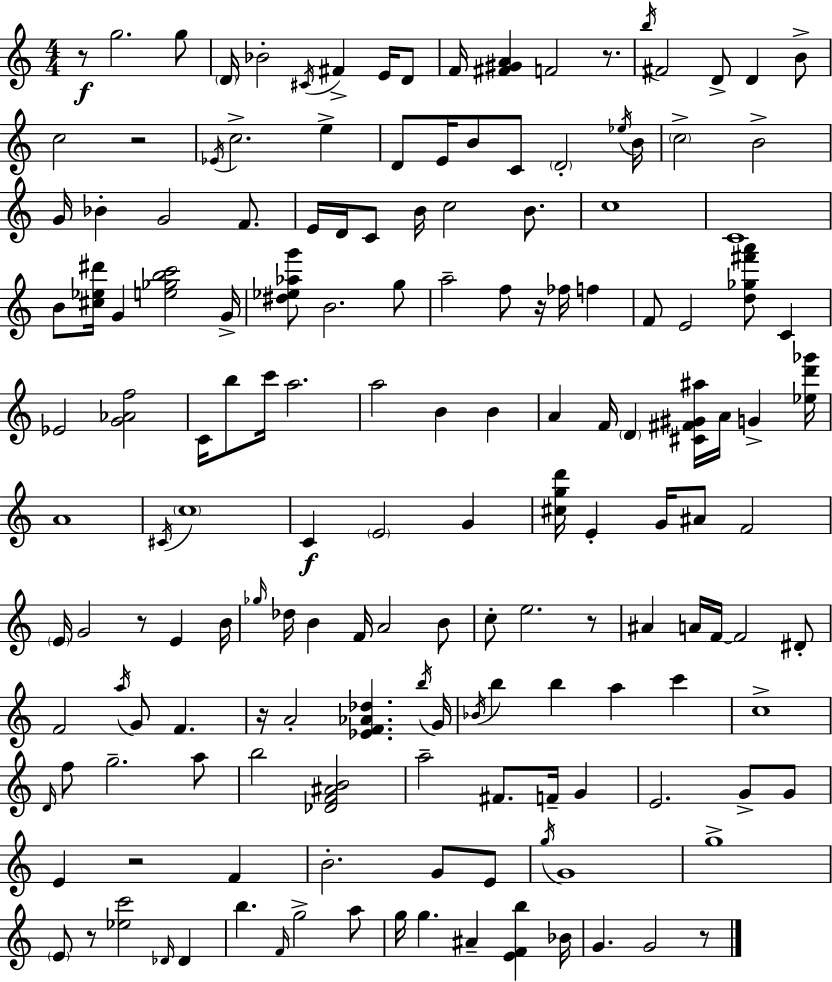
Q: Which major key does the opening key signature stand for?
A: C major